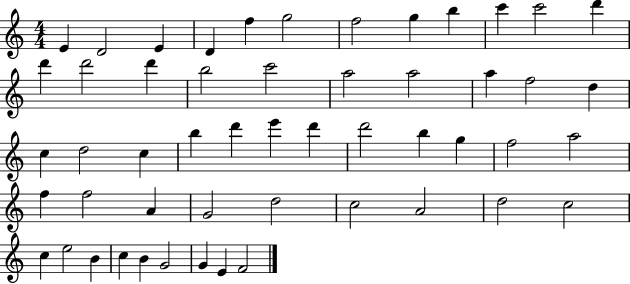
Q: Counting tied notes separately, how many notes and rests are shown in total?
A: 52